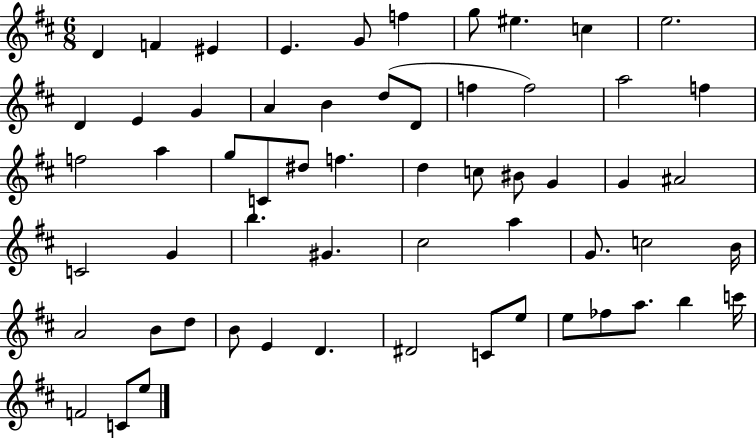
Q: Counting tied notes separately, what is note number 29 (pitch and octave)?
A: C5